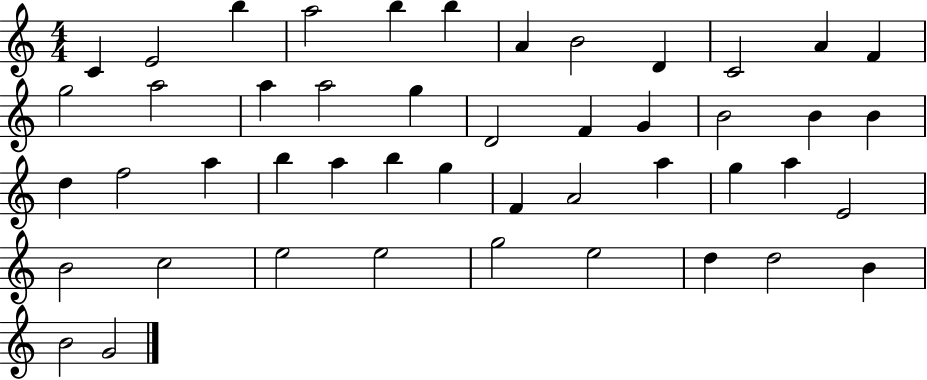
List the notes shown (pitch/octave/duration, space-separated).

C4/q E4/h B5/q A5/h B5/q B5/q A4/q B4/h D4/q C4/h A4/q F4/q G5/h A5/h A5/q A5/h G5/q D4/h F4/q G4/q B4/h B4/q B4/q D5/q F5/h A5/q B5/q A5/q B5/q G5/q F4/q A4/h A5/q G5/q A5/q E4/h B4/h C5/h E5/h E5/h G5/h E5/h D5/q D5/h B4/q B4/h G4/h